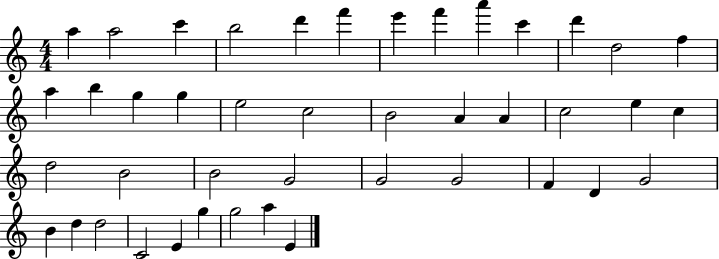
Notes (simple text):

A5/q A5/h C6/q B5/h D6/q F6/q E6/q F6/q A6/q C6/q D6/q D5/h F5/q A5/q B5/q G5/q G5/q E5/h C5/h B4/h A4/q A4/q C5/h E5/q C5/q D5/h B4/h B4/h G4/h G4/h G4/h F4/q D4/q G4/h B4/q D5/q D5/h C4/h E4/q G5/q G5/h A5/q E4/q